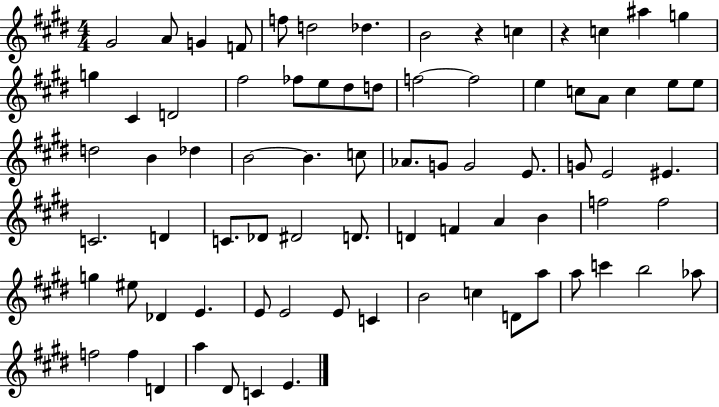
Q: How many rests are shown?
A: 2